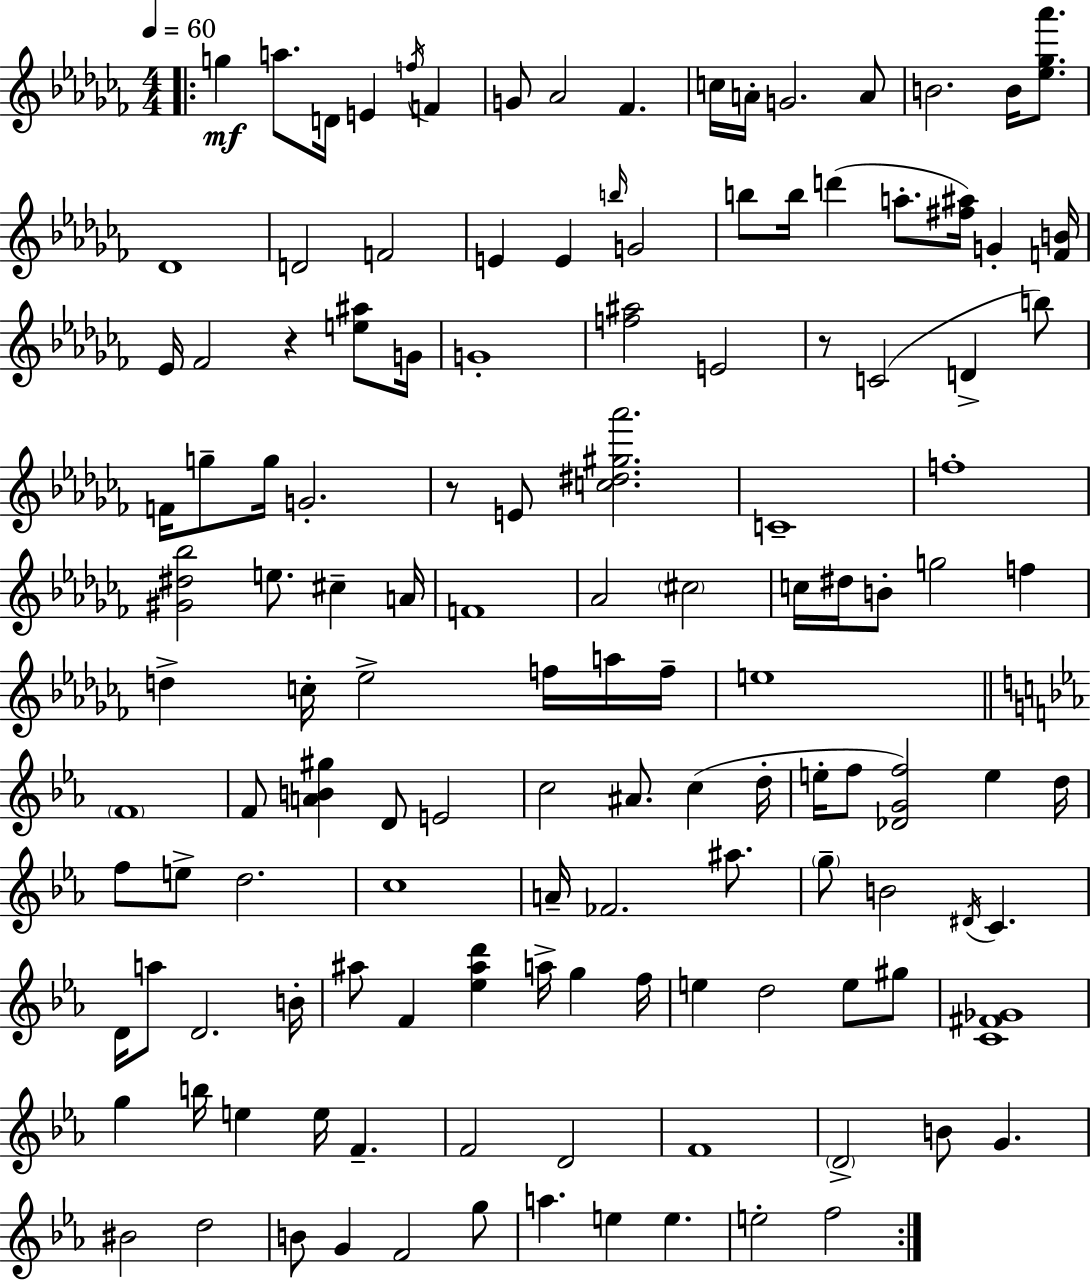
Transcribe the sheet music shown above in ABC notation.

X:1
T:
M:4/4
L:1/8
Q:1/4=60
K:Abm
|: !mf!=g2 =a3/2 =D/2 =E2 {/=f/2} =F2 | =G A4 F3 | =c/2 .=A/2 =G6 =A | =B6 =B/2 [ega']3/2 |
D8 | =D4 =F4 | =E2 =E2 {=b/2} =G4 | =b =b/2 (=d'2 .=a3/2 [^f^a]/2) .=G2 [=F=B]/2 |
E/2 F4 z2 [=e^a] =G/2 | .=G8 | [=f^a]4 =E4 | z (=C4 !accent!=D2 =b) |
=F/2 !tenuto!=g =g/2 .=G6 | z =E [=c^d^ga']6 | !tenuto!=C8 | .=f8 |
[^G^db]4 =e3/2 !tenuto!^c2 =A/2 | =F8 | A4 ^c4 | =c/2 ^d/2 .=B =g4 =f2 |
!accent!=d2 .=c/2 !accent!e4 =f/2 =a/2 !tenuto!=f/2 | =e8 ||
K:Eb
F8 | F [=A=B^g]2 D =E4 | c4 ^A3/2 (c2 .d/2 | .=e/2 f [_DGf]4) =e2 =d/2 |
f !accent!=e d6 | c8 | !tenuto!=A/2 _F6 ^a3/2 | !tenuto!g =B4 {/^D/2} C3 |
D/2 =a D6 .=B/2 | ^a F2 [e^ad']2 !accent!=a/2 g2 f/2 | =e2 d4 =e ^g | [C^F_G]8 |
g2 =b/2 =e2 =e/2 !tenuto!F3 | F4 D4 | F8 | !accent!D4 =B G3 |
^B4 d4 | =B G2 F4 g | =a3 =e2 =e3 | .=e4 f4 :|